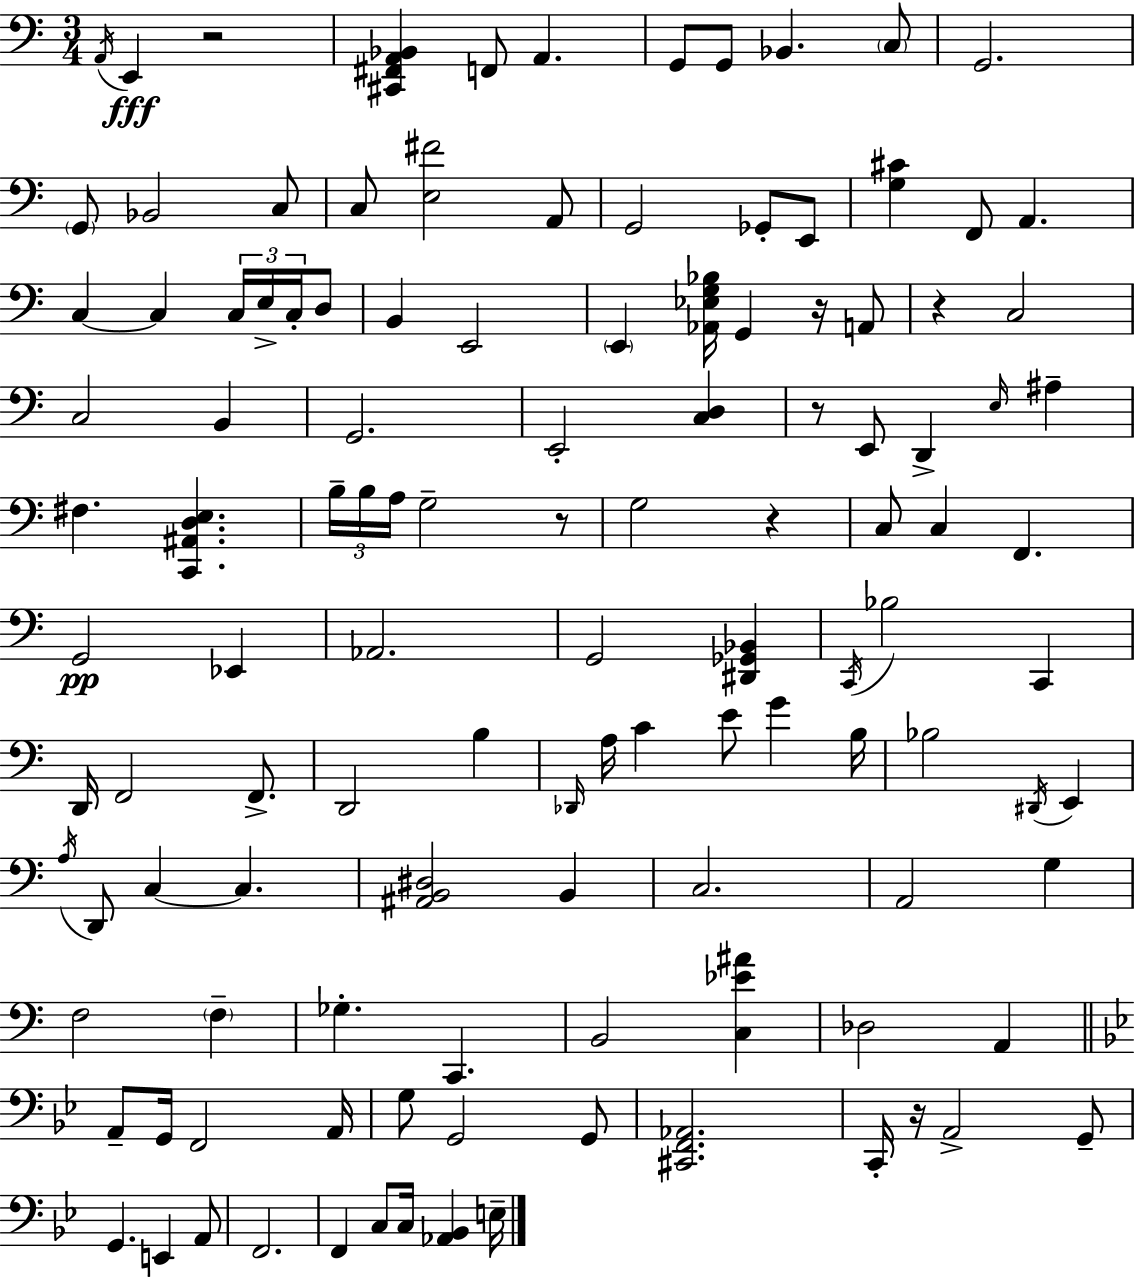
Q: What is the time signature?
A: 3/4